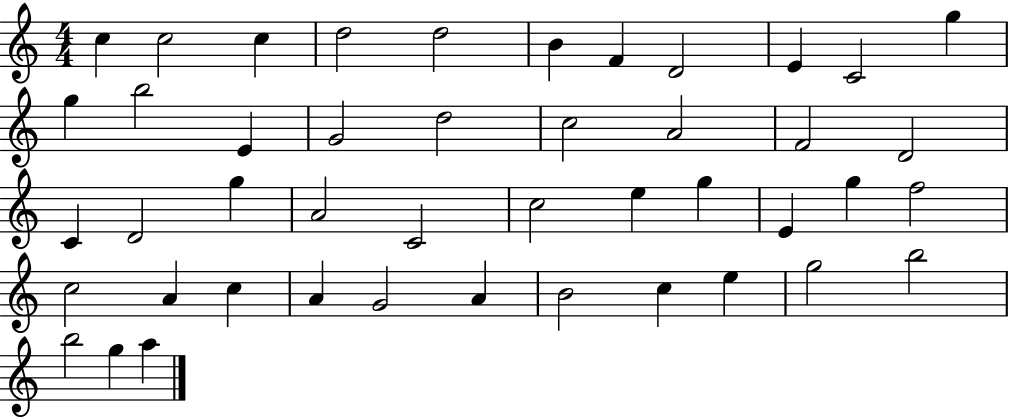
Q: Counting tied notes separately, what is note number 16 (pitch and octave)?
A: D5